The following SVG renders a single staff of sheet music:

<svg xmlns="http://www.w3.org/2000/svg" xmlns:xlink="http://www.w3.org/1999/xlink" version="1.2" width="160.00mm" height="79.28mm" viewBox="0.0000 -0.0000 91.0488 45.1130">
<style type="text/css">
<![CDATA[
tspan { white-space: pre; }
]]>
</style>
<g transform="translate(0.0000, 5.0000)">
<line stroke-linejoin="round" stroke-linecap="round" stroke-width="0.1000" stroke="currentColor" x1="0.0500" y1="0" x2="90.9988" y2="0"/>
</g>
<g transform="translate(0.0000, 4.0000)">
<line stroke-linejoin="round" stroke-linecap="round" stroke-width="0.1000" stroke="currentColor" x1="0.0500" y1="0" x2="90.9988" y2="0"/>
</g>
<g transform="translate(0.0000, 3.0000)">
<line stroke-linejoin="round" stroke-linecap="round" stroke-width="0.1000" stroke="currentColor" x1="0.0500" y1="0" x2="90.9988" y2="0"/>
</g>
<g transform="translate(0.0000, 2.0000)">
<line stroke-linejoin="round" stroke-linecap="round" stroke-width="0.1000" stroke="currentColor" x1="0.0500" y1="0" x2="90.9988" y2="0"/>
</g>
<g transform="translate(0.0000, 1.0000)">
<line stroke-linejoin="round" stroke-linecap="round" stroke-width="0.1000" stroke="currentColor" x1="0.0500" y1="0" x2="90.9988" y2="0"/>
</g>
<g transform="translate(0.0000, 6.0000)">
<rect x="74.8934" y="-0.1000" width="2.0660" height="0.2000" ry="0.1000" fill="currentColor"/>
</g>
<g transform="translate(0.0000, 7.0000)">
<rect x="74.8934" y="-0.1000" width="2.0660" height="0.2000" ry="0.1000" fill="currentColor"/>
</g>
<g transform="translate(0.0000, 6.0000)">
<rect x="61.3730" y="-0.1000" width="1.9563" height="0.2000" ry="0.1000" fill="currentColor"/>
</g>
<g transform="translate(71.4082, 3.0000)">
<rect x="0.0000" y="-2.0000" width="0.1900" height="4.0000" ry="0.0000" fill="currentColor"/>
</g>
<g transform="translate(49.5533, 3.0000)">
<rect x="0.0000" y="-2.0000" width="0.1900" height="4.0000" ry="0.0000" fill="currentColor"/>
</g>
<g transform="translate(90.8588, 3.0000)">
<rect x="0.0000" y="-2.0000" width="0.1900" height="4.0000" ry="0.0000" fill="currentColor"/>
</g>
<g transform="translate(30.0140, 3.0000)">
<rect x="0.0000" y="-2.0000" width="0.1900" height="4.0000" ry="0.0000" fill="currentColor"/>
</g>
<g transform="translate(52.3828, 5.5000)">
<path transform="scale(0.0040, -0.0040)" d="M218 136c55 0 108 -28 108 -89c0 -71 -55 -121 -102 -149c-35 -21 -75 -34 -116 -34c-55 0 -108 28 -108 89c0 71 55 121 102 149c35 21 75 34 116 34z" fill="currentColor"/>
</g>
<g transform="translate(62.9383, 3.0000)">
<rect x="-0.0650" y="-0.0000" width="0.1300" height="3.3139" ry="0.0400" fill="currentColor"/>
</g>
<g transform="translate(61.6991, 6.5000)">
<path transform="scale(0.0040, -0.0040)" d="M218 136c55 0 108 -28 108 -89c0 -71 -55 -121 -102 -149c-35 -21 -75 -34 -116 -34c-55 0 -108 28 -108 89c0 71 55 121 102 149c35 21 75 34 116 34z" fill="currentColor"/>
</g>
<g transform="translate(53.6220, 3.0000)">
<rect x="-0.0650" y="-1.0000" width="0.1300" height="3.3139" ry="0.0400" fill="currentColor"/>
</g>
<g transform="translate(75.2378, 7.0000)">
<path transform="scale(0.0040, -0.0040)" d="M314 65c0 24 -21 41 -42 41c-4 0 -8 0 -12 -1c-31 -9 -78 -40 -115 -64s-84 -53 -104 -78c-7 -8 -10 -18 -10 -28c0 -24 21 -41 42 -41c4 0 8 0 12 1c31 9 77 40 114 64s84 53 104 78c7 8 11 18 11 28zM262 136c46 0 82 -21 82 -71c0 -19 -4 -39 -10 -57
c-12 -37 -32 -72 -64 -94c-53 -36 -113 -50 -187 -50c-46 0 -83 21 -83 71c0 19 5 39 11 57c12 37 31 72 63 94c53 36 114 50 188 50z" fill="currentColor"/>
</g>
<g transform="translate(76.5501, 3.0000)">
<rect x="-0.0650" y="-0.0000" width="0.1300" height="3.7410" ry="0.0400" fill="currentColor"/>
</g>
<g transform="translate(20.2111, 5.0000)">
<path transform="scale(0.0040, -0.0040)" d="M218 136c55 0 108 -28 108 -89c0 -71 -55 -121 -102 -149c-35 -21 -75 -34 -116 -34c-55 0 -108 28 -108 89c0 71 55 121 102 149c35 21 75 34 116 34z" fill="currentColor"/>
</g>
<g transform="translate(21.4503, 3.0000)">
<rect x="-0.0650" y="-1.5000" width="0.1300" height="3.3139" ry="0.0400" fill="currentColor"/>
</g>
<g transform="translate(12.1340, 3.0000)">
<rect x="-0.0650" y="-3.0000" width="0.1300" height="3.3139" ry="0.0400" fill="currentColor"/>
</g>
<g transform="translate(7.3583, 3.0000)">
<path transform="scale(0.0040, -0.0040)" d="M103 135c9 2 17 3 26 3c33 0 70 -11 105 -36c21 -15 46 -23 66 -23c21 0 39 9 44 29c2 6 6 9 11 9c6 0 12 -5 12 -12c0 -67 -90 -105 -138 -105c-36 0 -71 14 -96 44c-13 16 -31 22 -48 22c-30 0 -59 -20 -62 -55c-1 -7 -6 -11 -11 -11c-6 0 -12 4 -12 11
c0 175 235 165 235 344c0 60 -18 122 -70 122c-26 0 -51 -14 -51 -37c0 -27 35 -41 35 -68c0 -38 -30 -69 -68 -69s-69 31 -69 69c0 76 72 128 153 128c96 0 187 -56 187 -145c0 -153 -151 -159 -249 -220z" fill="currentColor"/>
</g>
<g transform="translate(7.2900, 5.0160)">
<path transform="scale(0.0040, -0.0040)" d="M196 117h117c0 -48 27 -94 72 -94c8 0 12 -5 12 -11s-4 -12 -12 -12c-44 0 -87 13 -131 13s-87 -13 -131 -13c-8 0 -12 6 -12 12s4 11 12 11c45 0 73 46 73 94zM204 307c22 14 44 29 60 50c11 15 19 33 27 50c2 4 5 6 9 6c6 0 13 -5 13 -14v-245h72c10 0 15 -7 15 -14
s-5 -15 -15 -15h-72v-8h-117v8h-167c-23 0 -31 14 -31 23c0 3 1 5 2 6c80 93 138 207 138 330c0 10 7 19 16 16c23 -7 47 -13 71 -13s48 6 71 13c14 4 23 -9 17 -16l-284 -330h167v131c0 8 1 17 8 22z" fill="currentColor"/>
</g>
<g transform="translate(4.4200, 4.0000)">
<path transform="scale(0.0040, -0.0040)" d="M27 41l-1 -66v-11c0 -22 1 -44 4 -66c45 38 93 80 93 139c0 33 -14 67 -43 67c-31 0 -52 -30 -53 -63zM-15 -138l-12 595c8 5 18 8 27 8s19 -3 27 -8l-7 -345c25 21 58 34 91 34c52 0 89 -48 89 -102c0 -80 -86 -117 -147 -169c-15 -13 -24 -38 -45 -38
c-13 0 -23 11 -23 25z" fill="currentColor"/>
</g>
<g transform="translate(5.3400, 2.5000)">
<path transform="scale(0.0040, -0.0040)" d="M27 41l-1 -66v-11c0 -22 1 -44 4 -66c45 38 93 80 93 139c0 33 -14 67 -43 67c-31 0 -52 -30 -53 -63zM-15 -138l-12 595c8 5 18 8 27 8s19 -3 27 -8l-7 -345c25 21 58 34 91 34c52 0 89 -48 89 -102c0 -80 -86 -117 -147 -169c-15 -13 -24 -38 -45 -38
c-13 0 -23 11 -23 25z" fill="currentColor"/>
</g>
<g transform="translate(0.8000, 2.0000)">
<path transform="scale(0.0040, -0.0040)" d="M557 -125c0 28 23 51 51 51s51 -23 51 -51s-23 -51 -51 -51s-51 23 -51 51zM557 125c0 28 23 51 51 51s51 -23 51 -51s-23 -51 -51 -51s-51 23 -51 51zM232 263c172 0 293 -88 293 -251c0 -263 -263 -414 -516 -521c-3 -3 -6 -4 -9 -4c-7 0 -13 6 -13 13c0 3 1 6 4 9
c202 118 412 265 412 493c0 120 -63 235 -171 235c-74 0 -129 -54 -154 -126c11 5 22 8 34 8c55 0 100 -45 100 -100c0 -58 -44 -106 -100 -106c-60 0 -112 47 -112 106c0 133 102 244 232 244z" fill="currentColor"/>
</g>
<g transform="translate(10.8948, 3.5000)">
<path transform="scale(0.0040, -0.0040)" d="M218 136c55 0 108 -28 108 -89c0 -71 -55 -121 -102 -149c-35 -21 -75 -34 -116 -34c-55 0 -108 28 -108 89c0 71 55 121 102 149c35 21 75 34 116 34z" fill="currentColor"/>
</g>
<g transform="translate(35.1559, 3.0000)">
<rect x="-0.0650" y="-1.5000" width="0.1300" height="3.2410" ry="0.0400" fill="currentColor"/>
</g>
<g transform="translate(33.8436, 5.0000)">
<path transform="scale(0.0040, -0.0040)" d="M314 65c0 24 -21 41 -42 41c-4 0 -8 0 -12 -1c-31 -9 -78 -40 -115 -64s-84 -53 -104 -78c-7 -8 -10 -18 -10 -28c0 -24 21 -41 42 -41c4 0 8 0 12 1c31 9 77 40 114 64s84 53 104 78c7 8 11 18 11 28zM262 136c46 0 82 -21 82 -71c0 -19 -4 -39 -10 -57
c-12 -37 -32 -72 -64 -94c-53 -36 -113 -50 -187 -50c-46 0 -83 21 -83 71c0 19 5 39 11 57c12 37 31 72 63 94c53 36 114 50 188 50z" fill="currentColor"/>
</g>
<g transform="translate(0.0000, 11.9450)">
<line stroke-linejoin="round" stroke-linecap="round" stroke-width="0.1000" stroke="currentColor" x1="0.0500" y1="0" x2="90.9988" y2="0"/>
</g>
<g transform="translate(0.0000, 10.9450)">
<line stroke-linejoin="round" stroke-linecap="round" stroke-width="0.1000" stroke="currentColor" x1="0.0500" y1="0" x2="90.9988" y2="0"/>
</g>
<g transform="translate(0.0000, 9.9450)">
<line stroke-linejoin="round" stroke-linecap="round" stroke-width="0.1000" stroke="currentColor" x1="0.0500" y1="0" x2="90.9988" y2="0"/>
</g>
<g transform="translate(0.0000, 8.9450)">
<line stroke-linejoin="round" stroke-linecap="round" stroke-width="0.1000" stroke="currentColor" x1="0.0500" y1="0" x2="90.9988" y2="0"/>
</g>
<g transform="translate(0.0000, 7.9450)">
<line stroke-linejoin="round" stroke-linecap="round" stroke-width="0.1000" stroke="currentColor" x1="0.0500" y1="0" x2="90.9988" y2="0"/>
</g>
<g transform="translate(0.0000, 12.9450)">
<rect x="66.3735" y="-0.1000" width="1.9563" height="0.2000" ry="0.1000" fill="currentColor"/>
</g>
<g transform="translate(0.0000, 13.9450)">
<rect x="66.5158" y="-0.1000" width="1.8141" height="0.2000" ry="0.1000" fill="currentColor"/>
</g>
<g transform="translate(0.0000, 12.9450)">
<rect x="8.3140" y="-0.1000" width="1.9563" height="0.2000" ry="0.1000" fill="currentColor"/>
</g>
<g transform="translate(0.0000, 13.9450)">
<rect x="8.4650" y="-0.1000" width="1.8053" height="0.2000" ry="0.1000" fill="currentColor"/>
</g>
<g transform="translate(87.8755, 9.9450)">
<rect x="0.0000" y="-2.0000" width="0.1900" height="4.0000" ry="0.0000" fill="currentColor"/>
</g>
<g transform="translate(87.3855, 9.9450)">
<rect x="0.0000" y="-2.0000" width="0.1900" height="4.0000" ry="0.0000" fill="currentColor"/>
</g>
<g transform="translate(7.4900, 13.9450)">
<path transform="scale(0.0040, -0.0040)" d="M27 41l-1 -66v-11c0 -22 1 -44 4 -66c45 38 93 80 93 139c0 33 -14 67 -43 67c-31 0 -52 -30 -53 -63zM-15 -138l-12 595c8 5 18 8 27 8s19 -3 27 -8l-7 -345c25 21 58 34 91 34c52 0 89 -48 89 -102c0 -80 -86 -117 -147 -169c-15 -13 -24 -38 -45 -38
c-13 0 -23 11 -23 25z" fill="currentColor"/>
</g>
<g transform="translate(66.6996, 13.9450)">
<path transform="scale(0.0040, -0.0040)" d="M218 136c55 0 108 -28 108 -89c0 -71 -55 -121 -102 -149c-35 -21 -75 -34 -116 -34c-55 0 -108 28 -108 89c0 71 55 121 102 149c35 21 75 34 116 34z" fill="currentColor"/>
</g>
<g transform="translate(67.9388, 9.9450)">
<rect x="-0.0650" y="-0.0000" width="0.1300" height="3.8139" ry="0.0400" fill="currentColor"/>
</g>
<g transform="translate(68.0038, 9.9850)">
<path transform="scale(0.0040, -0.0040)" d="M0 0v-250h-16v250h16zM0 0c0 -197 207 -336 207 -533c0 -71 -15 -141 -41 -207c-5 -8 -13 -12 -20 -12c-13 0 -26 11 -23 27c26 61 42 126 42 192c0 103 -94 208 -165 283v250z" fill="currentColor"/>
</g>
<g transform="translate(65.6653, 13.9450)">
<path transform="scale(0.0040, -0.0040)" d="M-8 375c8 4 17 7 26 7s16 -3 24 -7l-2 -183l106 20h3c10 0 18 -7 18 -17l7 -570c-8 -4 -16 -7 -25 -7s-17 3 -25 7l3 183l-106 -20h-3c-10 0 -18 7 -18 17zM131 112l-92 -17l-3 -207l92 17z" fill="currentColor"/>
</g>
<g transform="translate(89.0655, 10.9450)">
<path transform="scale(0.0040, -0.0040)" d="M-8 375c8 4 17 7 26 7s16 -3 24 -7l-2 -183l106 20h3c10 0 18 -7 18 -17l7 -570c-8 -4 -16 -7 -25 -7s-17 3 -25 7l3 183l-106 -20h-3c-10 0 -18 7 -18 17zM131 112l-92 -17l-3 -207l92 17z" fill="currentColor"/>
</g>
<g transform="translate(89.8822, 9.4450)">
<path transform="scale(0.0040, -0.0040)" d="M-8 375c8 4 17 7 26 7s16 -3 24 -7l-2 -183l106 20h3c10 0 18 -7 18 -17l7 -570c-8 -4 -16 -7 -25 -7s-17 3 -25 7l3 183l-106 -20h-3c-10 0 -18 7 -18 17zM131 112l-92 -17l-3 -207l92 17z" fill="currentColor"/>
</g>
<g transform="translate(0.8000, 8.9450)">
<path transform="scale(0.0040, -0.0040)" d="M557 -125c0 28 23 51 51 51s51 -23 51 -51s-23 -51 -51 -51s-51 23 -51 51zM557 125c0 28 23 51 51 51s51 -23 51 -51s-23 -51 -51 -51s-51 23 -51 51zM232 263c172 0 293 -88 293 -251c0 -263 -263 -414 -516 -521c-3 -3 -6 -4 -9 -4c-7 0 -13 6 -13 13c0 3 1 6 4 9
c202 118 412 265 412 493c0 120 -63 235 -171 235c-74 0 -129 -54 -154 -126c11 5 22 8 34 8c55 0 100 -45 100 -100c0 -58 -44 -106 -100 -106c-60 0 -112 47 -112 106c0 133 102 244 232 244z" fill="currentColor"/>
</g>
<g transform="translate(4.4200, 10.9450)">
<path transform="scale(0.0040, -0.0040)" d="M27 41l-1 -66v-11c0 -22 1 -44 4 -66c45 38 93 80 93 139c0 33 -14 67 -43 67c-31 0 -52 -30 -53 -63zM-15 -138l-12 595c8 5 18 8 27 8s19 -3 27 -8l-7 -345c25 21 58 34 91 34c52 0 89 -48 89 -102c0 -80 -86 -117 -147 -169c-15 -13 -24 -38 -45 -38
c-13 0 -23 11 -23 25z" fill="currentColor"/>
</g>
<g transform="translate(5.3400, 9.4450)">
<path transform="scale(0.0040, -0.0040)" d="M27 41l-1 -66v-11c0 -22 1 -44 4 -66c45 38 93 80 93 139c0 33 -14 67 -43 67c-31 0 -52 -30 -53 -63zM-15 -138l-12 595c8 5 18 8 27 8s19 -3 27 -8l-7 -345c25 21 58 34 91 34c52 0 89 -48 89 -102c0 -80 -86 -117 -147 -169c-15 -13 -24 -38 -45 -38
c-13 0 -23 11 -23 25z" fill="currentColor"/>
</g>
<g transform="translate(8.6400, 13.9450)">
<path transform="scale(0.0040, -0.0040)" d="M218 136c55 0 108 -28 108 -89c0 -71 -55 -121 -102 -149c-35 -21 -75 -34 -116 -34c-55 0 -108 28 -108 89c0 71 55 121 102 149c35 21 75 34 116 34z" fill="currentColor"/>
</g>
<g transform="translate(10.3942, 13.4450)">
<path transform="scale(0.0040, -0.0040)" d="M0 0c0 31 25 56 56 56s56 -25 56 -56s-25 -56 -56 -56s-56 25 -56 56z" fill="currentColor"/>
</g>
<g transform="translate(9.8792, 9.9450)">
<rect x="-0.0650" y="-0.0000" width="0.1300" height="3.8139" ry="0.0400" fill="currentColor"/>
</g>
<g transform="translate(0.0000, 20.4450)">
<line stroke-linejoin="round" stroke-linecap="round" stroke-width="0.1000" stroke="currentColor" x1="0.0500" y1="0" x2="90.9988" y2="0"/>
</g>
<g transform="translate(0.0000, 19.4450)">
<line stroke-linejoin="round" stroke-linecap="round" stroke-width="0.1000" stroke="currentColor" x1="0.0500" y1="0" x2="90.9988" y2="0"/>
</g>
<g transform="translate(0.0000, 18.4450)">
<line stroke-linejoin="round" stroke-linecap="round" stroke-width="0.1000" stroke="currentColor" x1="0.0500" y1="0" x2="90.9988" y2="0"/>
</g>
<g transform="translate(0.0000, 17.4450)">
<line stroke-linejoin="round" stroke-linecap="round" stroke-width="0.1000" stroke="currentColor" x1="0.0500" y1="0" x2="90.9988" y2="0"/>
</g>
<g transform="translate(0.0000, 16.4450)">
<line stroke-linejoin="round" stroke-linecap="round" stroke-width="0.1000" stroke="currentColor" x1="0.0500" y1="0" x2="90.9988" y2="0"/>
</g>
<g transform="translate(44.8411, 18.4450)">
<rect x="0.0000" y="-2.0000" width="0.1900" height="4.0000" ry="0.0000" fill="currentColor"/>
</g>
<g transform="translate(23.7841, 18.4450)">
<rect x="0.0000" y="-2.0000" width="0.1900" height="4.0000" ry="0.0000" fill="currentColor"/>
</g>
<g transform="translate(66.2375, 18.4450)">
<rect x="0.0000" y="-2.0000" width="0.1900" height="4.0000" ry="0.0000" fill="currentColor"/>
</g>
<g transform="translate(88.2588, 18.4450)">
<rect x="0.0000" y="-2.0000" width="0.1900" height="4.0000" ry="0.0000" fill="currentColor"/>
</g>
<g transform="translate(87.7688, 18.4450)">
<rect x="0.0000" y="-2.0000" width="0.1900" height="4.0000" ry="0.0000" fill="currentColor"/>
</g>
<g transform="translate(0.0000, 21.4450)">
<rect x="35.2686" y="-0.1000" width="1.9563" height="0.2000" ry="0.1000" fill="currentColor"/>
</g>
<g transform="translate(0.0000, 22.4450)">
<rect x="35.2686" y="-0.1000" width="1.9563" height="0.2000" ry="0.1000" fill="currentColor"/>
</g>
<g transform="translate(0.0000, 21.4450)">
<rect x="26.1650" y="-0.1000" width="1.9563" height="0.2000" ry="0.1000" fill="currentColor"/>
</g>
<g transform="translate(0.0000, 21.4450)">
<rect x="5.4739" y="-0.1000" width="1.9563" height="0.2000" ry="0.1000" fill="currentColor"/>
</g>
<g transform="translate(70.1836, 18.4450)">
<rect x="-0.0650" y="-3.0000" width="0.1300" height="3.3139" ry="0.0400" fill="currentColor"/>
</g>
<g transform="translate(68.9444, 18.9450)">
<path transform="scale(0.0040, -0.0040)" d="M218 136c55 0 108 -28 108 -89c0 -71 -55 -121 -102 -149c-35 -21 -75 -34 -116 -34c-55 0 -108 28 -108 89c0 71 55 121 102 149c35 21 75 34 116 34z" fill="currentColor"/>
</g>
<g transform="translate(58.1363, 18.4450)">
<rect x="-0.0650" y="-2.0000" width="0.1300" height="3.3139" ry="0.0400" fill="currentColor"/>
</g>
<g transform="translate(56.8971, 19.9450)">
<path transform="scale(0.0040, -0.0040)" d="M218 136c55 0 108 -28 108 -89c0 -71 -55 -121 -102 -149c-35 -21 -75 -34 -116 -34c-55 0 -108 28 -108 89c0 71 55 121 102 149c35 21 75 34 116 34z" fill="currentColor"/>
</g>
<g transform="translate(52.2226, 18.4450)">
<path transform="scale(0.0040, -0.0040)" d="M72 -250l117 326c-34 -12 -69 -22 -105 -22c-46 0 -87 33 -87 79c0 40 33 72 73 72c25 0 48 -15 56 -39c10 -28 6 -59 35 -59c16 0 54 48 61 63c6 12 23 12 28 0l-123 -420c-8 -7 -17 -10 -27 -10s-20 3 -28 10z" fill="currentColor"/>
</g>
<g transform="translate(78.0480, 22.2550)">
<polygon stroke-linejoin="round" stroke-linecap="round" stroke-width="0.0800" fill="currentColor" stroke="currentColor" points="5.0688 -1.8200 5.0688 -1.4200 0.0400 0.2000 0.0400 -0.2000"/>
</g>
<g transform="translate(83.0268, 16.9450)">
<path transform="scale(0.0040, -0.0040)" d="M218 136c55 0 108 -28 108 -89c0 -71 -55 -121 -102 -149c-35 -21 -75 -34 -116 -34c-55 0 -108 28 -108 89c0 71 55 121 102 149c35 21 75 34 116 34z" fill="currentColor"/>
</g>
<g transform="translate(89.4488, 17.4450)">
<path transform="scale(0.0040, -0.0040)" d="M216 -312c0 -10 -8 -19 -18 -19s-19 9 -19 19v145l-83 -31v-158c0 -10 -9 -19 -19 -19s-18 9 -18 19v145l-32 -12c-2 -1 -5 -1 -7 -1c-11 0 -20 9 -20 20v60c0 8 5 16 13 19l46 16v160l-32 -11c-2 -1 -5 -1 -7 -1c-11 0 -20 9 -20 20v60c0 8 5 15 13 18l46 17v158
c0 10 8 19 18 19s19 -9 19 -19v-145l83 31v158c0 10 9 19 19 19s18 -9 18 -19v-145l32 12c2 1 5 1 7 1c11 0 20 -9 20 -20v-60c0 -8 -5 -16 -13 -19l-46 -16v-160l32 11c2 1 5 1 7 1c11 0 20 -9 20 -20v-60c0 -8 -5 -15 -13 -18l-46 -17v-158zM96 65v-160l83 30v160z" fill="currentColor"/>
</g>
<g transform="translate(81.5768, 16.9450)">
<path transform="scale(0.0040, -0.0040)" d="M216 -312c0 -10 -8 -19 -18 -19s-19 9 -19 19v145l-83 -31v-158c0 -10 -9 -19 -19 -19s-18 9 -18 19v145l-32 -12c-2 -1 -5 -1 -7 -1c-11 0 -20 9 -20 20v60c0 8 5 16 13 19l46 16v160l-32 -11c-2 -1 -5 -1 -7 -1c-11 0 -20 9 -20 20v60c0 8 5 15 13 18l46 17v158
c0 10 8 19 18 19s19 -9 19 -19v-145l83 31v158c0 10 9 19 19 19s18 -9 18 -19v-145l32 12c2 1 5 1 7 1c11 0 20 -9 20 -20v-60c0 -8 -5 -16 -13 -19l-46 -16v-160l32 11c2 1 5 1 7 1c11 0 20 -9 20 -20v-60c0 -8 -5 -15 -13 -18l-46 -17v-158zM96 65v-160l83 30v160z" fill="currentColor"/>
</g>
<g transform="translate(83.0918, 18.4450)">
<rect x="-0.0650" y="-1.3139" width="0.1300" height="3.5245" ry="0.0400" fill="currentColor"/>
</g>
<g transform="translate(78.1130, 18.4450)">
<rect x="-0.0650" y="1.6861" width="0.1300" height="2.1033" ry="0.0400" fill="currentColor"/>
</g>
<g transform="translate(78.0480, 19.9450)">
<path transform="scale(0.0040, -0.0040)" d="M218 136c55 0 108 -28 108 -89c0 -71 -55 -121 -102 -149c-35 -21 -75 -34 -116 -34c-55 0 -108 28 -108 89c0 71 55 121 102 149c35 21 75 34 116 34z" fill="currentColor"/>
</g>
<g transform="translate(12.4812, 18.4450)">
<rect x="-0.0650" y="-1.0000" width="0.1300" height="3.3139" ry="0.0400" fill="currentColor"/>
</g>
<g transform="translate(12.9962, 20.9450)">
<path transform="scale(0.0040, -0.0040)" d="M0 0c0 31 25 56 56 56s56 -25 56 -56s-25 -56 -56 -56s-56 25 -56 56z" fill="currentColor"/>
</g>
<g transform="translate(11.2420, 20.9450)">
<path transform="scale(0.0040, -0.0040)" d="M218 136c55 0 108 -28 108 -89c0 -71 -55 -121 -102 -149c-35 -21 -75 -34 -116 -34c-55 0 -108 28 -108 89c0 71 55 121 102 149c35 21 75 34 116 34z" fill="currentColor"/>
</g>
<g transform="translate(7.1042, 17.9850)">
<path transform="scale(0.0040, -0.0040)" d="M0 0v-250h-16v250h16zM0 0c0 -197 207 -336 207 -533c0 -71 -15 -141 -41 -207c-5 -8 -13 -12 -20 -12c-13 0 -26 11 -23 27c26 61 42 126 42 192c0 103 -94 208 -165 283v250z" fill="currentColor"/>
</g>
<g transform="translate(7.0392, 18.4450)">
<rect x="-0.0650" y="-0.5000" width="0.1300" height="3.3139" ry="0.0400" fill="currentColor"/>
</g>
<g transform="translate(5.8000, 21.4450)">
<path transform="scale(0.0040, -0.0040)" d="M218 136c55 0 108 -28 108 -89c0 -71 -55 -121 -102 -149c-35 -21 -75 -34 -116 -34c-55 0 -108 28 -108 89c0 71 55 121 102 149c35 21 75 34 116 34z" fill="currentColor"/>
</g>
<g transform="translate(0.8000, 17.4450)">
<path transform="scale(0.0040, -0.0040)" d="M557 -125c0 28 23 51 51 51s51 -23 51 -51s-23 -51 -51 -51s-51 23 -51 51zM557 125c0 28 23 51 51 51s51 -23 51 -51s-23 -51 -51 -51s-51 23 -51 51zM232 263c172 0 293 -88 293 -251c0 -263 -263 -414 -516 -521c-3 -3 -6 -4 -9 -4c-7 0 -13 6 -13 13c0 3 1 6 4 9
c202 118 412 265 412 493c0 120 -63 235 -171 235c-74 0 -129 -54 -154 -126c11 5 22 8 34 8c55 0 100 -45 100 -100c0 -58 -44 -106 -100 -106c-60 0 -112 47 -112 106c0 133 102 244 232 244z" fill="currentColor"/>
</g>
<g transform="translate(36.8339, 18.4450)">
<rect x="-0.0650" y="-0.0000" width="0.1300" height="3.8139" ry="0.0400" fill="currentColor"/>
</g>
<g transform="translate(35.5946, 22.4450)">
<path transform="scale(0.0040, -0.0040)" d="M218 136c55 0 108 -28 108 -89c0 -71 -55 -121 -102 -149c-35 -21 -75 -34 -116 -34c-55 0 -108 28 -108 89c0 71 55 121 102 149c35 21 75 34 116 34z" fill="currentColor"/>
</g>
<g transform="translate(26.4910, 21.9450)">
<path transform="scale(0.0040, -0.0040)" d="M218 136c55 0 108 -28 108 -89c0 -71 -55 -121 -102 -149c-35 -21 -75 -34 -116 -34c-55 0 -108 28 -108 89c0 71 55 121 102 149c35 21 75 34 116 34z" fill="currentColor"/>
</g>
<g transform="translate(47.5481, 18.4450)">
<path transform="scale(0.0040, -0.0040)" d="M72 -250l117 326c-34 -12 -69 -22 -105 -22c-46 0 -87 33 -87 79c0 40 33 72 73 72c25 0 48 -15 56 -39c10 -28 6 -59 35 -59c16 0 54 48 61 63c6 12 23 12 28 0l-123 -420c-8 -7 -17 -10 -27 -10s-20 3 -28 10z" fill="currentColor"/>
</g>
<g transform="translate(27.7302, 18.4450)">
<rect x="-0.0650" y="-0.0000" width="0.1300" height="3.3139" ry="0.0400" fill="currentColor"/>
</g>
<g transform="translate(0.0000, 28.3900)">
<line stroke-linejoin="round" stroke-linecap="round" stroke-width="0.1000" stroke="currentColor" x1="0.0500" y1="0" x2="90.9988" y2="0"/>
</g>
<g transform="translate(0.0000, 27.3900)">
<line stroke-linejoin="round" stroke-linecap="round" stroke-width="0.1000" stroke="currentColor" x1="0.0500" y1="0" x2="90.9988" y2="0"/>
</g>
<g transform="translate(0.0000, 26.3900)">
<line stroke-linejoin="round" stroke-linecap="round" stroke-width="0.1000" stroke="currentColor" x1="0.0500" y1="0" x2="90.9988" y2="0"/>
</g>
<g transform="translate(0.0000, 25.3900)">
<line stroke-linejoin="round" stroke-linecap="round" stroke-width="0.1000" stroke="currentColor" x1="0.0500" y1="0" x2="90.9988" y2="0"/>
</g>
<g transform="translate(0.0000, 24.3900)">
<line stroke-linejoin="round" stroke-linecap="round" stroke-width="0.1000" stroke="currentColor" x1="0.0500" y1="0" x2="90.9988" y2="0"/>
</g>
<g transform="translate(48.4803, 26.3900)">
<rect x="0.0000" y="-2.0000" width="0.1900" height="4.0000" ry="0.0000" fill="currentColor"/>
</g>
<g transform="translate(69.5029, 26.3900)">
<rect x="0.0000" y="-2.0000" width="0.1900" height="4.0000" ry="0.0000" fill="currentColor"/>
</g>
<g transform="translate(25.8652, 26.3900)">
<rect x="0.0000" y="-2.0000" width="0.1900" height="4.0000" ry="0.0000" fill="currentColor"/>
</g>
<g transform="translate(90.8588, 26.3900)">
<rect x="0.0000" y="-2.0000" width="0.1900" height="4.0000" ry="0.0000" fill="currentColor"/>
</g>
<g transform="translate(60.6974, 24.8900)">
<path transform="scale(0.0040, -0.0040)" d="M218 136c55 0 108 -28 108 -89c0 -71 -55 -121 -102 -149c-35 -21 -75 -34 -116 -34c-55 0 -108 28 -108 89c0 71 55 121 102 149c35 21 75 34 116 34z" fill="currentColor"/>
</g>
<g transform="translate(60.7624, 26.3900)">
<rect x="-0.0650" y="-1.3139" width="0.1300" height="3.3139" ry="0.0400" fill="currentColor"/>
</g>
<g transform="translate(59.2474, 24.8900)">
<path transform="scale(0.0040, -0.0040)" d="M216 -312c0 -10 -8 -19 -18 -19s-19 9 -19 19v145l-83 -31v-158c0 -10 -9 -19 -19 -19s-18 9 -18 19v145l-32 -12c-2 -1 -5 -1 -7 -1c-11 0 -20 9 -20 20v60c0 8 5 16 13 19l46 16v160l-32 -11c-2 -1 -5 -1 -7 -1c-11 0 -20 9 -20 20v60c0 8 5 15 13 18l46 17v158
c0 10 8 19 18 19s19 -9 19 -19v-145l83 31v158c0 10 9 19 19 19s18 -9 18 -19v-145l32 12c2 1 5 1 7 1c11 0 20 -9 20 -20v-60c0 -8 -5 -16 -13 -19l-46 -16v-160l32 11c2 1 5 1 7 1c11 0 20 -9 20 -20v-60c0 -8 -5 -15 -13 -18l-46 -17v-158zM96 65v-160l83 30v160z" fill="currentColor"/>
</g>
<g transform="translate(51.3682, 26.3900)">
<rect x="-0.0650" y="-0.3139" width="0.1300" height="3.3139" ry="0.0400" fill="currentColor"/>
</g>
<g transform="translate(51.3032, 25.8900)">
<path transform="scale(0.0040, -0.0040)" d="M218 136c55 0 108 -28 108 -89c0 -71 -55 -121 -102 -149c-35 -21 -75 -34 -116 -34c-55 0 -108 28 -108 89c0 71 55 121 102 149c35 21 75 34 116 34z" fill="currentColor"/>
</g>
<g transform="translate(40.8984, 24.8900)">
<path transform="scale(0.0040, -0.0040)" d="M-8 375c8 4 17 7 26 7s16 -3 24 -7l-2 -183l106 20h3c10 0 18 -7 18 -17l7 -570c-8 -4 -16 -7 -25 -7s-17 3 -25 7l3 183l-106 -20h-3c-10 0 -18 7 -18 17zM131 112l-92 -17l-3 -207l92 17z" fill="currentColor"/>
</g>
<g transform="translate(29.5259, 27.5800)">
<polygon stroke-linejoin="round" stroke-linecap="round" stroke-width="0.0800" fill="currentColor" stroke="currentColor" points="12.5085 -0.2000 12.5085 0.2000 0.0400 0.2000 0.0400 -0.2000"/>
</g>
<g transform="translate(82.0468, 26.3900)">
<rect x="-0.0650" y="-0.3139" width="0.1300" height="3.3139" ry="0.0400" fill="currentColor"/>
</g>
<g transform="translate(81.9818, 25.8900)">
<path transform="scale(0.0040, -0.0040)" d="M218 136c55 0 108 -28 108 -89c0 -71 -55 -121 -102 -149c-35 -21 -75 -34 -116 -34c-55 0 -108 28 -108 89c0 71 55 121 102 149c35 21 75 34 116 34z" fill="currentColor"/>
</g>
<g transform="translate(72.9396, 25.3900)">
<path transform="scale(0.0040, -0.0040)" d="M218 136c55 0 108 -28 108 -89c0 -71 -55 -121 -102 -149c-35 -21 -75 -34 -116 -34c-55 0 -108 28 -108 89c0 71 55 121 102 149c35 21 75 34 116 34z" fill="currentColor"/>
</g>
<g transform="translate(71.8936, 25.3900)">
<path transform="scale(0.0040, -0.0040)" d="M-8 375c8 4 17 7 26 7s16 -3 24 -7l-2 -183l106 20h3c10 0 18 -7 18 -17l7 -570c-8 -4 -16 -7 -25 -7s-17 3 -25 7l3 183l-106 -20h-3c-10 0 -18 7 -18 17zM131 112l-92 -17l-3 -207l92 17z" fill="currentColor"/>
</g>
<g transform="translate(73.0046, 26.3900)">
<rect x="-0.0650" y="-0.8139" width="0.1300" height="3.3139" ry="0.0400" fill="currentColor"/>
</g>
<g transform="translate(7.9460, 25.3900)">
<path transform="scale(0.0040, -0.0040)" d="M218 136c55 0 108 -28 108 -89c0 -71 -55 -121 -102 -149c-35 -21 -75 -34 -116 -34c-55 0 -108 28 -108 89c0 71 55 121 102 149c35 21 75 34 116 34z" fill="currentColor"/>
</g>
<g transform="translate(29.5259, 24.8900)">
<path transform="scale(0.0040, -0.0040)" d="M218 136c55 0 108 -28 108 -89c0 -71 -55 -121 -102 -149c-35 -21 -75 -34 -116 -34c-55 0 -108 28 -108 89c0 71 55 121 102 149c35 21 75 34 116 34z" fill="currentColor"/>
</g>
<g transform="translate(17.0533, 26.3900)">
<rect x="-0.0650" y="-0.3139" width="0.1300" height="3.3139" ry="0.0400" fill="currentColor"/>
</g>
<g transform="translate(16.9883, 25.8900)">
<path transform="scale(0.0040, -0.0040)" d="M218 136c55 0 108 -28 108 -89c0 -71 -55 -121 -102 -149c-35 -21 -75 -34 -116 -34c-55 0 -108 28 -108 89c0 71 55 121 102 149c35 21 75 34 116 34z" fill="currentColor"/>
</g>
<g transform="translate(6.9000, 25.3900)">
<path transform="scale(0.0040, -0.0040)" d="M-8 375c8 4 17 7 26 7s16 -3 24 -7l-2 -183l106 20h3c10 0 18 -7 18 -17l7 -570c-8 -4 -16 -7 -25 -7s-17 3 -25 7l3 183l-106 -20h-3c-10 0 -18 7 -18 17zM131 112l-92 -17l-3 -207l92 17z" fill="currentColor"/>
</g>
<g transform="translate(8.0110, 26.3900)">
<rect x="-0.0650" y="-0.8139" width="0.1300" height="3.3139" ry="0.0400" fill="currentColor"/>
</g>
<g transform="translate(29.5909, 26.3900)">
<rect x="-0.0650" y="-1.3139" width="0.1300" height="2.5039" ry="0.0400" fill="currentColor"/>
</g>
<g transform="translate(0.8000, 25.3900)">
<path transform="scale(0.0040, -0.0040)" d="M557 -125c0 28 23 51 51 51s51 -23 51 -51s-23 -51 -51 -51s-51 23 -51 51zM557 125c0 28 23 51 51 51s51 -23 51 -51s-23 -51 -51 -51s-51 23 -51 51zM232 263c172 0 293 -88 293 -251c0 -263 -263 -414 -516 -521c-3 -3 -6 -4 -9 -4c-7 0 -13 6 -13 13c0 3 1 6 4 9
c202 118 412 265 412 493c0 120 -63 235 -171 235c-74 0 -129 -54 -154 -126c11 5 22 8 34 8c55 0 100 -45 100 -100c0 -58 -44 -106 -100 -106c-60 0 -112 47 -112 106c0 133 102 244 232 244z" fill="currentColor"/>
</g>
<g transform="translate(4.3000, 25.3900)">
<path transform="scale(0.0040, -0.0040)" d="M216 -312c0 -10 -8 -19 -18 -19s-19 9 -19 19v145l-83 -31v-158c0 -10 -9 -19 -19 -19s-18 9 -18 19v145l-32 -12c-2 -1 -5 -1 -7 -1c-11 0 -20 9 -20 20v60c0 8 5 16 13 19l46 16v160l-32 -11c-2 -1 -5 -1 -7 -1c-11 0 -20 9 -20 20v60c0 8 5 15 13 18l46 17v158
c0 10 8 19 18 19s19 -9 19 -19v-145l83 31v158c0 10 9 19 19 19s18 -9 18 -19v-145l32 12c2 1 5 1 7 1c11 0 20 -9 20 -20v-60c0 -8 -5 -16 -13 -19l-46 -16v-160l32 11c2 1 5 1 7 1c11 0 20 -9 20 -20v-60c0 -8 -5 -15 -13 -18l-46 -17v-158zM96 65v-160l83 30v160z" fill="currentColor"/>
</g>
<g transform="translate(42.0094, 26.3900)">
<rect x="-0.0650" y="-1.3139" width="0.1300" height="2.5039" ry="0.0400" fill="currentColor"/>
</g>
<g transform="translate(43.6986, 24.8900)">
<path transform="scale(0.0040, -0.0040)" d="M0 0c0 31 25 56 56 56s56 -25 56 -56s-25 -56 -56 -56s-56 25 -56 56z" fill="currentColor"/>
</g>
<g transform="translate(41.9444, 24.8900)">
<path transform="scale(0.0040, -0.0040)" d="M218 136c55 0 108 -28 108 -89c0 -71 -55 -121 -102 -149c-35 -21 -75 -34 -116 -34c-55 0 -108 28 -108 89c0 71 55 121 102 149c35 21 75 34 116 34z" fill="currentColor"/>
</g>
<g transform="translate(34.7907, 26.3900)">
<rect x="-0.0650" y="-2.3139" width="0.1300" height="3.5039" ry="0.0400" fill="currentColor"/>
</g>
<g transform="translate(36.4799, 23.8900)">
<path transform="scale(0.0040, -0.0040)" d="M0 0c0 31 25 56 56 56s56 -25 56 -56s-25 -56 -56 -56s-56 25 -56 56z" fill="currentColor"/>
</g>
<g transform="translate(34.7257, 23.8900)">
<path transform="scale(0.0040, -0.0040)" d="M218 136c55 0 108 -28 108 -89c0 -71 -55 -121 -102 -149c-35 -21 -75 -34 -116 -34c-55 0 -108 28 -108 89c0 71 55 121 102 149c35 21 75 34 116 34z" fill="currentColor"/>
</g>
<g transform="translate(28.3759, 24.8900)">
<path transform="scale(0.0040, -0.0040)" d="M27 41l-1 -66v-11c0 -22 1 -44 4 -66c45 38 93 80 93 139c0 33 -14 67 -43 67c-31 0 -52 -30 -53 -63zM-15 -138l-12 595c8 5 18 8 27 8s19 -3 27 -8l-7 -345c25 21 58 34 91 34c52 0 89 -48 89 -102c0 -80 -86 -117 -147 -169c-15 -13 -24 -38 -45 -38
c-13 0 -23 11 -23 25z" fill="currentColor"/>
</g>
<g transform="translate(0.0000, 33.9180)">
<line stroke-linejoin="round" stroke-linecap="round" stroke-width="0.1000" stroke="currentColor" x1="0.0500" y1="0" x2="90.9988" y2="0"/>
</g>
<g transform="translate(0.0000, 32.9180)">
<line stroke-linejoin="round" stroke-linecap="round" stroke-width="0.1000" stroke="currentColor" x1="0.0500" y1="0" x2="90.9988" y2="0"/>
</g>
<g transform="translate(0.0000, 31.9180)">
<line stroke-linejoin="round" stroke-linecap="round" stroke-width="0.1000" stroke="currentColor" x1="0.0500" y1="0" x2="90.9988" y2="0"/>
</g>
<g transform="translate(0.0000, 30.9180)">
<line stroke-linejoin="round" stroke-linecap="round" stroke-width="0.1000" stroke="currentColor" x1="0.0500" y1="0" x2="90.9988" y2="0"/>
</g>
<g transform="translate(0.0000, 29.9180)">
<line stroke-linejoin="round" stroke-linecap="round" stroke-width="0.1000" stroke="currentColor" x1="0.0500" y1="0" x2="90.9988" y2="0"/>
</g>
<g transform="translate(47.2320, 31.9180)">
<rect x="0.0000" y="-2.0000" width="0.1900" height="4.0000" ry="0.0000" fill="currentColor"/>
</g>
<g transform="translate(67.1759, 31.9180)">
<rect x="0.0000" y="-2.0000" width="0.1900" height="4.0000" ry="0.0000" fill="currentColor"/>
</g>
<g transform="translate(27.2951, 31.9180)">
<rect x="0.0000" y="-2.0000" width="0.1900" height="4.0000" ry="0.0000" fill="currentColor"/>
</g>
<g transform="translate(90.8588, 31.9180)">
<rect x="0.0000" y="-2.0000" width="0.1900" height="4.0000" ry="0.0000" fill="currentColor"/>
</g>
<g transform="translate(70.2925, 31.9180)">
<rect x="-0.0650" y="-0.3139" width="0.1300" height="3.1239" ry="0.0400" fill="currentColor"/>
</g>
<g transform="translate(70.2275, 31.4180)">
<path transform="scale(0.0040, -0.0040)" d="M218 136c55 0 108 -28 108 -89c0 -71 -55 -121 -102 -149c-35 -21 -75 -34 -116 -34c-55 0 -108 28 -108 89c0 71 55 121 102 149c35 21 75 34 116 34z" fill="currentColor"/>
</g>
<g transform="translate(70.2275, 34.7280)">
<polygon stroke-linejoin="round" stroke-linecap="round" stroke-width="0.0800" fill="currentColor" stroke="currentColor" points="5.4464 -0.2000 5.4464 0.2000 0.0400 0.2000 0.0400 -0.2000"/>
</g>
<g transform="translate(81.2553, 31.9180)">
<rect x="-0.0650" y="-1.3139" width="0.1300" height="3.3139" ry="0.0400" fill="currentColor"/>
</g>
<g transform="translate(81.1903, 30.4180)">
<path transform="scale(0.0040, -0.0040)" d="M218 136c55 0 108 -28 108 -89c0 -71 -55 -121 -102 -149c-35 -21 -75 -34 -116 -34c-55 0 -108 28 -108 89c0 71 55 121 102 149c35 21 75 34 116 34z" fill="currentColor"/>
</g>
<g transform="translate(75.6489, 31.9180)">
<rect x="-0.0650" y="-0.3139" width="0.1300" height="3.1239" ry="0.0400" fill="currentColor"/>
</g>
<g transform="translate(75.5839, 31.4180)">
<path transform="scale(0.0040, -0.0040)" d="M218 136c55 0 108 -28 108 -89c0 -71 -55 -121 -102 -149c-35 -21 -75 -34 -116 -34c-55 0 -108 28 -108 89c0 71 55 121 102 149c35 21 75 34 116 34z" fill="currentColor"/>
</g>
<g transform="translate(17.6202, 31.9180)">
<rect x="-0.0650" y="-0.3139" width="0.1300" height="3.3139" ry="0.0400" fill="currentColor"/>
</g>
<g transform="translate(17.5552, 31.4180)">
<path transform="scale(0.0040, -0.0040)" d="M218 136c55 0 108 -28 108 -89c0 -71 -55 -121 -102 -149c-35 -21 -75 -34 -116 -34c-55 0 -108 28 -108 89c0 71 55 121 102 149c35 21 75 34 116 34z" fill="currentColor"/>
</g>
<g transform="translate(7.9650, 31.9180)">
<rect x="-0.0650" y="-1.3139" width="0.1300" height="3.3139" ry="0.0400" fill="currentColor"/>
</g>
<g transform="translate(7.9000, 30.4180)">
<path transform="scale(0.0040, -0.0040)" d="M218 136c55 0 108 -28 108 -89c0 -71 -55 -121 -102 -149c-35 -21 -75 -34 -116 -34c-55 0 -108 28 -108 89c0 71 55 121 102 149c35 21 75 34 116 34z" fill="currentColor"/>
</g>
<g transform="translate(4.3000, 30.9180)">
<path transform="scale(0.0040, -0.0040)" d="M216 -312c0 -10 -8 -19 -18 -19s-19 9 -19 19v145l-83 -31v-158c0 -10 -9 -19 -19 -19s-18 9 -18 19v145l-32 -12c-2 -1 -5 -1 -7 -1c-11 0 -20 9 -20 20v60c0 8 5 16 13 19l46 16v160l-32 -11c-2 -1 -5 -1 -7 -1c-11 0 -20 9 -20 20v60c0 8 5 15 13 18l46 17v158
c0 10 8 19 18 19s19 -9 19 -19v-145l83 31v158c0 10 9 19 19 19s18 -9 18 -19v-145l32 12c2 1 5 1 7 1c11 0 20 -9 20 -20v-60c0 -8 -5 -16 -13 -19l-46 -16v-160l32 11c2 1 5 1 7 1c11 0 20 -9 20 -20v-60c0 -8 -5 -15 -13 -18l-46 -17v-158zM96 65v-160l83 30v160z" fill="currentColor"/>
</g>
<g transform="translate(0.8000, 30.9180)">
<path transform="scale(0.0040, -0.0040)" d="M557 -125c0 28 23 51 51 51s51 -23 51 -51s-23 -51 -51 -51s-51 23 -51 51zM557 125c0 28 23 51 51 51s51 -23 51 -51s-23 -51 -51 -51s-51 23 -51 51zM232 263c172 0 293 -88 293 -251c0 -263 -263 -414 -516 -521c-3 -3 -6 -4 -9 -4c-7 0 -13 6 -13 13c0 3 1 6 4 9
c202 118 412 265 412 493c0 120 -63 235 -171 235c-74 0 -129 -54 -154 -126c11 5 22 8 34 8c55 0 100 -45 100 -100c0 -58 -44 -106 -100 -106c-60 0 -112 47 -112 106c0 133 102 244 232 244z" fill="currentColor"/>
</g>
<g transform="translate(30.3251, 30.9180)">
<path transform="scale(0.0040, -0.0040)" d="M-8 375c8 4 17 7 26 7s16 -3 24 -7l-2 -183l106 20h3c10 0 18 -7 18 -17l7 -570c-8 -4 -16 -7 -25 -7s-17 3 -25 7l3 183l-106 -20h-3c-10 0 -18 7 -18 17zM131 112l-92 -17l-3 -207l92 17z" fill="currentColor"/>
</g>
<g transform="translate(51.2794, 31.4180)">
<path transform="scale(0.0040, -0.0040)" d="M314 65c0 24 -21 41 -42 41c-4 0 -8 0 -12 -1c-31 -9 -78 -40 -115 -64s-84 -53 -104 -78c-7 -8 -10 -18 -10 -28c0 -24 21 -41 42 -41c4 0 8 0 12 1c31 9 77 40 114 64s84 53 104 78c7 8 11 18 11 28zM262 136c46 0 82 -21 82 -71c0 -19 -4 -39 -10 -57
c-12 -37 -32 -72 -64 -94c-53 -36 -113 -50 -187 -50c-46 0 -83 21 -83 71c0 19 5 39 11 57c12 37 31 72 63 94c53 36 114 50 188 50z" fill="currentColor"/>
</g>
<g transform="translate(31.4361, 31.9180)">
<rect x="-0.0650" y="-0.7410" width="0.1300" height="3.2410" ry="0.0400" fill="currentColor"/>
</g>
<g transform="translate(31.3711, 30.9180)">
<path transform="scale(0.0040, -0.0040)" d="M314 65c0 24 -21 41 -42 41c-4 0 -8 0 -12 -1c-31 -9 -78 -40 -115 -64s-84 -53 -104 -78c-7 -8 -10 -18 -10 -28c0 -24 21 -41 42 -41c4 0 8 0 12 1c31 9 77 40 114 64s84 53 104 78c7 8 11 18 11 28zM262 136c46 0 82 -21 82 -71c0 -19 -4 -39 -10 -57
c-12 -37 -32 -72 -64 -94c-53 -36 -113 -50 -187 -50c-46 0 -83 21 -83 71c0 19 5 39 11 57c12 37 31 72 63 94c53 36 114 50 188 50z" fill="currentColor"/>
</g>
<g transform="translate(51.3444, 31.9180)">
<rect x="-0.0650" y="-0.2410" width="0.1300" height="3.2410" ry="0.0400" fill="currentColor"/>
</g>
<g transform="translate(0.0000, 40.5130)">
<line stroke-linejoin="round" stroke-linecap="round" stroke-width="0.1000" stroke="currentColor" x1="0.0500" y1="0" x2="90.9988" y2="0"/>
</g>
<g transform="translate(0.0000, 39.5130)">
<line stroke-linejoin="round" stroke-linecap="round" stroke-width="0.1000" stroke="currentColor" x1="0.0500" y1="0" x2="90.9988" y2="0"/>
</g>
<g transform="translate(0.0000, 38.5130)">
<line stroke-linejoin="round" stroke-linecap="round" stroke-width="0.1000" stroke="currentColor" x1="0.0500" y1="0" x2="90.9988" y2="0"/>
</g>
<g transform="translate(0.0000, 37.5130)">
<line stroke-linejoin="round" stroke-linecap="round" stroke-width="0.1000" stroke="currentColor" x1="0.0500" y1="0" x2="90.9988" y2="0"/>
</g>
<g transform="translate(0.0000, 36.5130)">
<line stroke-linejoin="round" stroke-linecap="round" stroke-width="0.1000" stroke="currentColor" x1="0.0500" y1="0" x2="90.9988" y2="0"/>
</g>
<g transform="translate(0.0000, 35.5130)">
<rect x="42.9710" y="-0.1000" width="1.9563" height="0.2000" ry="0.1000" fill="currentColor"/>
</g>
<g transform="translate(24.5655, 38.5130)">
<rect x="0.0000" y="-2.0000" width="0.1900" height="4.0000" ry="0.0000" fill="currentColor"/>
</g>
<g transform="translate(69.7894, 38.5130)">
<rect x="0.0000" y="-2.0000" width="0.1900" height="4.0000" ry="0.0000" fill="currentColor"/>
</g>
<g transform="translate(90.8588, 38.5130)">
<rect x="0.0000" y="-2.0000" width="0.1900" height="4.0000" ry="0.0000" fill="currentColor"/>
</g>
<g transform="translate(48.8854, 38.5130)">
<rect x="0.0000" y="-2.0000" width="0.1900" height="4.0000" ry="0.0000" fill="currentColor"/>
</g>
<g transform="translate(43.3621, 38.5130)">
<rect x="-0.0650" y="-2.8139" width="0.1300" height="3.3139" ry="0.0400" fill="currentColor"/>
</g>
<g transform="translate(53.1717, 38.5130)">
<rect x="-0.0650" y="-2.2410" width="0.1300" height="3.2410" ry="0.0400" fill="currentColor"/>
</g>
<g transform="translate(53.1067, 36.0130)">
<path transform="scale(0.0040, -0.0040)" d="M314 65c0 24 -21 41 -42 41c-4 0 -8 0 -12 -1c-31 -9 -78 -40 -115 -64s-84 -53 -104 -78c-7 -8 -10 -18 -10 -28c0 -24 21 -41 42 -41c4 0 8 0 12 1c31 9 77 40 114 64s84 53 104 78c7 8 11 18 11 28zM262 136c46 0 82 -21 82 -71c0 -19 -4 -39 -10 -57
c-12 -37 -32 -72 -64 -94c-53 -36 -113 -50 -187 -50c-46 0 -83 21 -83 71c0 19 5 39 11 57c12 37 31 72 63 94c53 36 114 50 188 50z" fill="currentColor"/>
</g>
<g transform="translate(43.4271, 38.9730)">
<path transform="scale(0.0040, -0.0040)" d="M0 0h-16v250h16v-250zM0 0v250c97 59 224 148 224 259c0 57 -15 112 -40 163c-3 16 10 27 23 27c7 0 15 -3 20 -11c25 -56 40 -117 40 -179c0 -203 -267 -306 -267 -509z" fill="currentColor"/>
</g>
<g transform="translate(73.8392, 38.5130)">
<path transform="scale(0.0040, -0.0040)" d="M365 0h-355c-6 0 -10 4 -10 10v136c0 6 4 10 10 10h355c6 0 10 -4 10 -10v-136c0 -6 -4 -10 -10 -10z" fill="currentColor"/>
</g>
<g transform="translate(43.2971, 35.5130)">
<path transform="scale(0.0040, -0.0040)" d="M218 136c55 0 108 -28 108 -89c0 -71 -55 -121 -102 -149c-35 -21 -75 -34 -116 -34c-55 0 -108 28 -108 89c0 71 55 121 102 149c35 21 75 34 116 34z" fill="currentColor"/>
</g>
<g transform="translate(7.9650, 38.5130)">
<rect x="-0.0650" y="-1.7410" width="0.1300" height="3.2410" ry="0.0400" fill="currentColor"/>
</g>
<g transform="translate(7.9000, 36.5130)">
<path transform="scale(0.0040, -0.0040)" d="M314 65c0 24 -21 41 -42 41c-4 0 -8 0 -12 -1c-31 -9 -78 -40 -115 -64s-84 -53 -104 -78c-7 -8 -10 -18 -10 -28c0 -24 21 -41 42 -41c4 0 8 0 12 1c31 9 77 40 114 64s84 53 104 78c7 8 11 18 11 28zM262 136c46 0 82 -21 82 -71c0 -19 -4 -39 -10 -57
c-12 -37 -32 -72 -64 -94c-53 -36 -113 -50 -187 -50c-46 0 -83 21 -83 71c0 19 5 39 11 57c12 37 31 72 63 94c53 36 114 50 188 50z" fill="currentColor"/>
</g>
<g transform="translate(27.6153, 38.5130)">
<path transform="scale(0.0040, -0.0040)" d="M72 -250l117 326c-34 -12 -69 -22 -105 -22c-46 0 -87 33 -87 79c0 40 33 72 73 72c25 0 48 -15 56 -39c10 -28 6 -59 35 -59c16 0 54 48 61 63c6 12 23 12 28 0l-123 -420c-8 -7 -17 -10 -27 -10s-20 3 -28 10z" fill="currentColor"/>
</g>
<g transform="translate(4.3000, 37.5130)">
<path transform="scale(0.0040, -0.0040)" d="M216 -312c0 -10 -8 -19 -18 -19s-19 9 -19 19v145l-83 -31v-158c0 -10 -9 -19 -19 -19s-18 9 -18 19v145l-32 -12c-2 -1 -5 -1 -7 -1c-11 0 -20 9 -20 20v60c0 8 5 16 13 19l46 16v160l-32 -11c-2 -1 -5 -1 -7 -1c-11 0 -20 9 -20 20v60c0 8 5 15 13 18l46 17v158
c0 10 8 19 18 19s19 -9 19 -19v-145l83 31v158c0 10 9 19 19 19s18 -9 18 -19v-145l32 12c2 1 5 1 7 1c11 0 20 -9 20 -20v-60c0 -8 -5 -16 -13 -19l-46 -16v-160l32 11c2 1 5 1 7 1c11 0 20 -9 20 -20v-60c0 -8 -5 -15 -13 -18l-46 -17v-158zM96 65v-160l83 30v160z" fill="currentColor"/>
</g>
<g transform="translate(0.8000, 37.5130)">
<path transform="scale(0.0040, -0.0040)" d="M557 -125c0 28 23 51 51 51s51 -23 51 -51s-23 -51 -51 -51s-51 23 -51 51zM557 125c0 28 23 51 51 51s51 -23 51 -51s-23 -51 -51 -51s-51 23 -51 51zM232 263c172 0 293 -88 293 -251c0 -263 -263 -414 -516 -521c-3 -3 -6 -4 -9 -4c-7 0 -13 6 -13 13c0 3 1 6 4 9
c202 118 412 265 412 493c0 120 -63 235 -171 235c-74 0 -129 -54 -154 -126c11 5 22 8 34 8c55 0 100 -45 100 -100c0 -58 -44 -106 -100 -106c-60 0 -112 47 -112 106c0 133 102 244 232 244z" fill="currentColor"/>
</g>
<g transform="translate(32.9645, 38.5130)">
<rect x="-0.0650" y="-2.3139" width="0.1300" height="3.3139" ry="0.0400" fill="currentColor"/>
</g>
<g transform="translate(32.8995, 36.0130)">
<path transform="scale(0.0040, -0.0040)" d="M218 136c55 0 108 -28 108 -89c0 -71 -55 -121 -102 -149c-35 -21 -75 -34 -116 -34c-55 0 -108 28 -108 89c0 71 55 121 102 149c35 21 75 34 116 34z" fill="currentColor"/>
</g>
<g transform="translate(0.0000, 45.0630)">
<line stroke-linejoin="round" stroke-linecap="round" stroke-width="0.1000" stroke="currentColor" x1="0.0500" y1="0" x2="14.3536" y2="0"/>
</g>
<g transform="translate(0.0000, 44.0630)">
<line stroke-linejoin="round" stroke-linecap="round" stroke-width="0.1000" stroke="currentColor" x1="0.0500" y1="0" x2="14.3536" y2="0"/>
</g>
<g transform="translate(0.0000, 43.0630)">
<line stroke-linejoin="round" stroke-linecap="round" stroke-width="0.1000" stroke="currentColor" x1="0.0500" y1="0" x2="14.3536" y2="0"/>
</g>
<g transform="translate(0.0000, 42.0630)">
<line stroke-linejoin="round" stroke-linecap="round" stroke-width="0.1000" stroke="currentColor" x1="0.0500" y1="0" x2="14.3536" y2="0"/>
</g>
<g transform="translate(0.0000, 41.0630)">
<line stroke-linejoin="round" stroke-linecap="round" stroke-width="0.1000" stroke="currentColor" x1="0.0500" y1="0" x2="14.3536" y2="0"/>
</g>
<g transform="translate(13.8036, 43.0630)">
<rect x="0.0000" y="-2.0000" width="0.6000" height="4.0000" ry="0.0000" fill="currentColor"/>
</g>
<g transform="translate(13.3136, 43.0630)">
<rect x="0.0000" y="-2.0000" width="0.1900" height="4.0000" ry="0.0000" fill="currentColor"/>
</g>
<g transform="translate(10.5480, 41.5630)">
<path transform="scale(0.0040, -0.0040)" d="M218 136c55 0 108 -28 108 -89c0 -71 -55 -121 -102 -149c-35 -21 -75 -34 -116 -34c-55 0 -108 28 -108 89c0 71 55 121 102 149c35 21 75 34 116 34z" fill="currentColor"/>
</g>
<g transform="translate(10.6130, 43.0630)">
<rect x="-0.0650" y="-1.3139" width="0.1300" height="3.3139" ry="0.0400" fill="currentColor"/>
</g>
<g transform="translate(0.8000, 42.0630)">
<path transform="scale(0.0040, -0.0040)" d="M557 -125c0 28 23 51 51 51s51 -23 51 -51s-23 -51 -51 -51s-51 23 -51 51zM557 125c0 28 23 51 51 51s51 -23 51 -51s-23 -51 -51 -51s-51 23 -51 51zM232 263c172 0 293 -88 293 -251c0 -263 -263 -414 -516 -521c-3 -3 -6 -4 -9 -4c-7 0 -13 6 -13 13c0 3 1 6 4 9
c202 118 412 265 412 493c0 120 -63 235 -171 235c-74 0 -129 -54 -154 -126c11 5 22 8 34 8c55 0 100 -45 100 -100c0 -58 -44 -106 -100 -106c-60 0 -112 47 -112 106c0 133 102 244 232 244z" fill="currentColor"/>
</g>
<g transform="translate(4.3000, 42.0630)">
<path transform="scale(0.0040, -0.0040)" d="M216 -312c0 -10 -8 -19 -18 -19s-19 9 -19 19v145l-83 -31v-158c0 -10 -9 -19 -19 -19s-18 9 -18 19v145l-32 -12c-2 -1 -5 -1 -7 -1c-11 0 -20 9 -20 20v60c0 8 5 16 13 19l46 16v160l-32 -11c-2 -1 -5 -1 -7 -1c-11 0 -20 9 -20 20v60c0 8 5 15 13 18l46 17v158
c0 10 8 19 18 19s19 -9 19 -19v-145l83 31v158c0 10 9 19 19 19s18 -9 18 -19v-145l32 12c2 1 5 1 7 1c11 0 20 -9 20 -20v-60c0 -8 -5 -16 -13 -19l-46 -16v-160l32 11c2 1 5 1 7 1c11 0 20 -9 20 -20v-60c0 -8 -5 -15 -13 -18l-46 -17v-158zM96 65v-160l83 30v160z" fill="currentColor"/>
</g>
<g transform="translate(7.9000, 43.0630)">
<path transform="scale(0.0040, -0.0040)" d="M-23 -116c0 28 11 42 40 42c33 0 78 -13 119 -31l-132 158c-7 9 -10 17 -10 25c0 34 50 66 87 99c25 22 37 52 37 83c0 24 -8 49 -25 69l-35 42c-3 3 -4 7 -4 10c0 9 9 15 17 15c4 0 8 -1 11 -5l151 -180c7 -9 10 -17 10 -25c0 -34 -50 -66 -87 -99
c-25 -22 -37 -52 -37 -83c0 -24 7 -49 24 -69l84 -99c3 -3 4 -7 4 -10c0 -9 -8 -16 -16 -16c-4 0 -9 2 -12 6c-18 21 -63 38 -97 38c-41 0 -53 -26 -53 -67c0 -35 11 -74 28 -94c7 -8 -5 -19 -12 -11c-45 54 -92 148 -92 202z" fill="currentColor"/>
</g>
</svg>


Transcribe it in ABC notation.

X:1
T:
M:2/4
L:1/8
K:Bb clef=bass
C,2 G,,2 | G,,4 | F,,2 D,,2 | C,,4 |
_C,,3 =C,, ||
K:C clef=bass
E,, F,,3 | D,,2 C,,2 | z z A,,2 | C,2 A,, ^G, ||
K:G clef=bass
=F,2 E,2 | _G, B,3/2 =G,3/2 | E,2 ^G,2 | =F,2 E,2 |
G,2 E,2 | =F,4 | E,4 | E, E, G,2 |
A,4 | z B,2 C | B,4 | z4 |
z2 G,2 |]